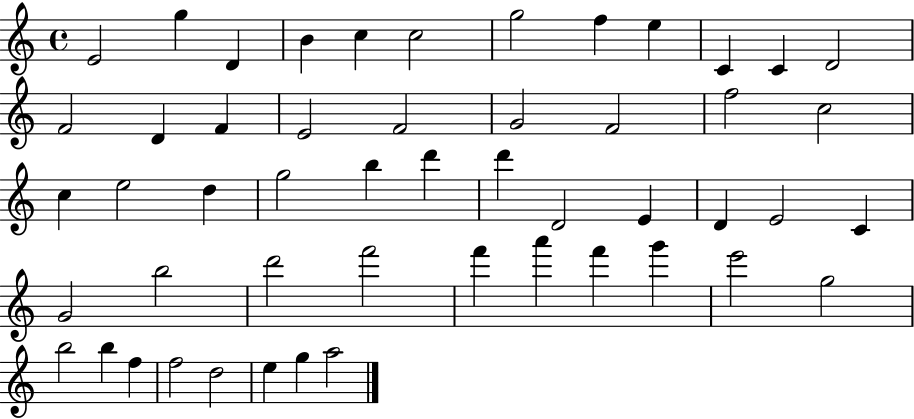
X:1
T:
M:C
L:1/8
K:C
E4 g2 D2 | B2 c2 c4 | g4 f2 e2 | C2 C2 D4 |
F4 D2 F2 | E4 F4 | G4 F4 | f4 c4 |
c2 e4 d2 | g4 b2 d'2 | d'2 D4 E2 | D2 E4 C2 |
G4 b4 | d'4 f'4 | f'2 a'2 f'2 g'2 | e'4 g4 |
b4 b2 f2 | f4 d4 | e2 g2 a4 |]